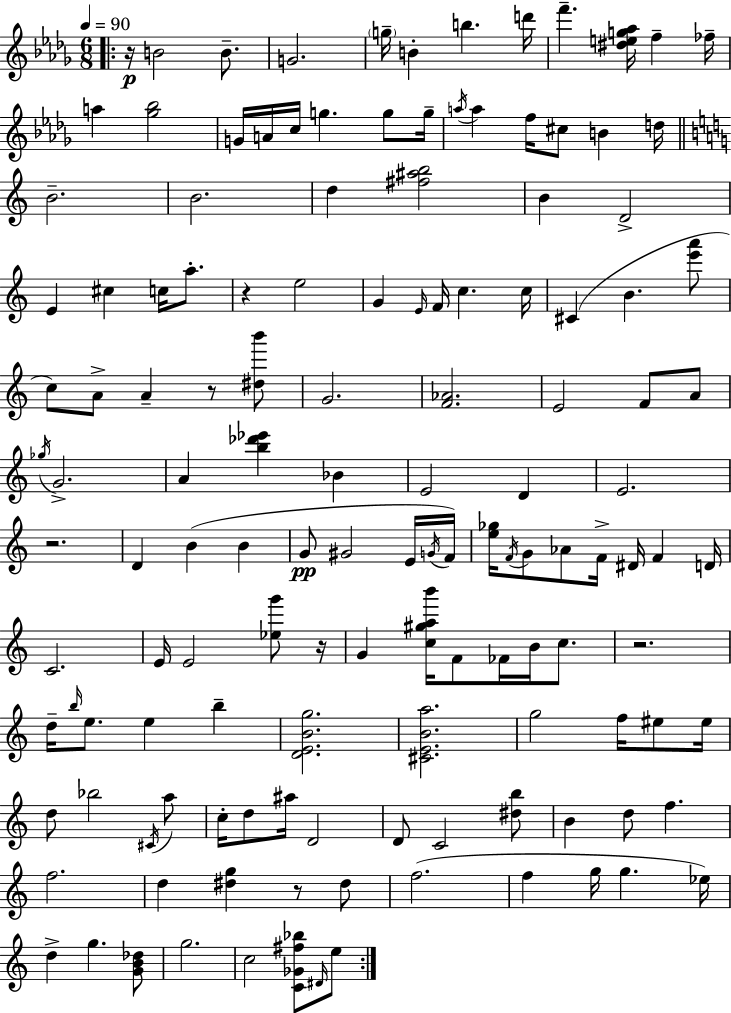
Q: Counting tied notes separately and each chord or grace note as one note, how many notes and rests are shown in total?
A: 136